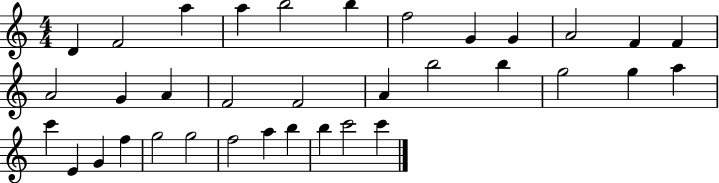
X:1
T:
M:4/4
L:1/8
K:C
D2 F4 a2 | a2 b4 b2 | f4 G2 G2 | A4 F2 F2 |
A4 G2 A2 | F4 F4 | A2 b4 b2 | g4 g2 a2 |
c'2 E2 G2 f2 | g4 g4 | f4 a2 b2 | b2 c'4 c'2 |]